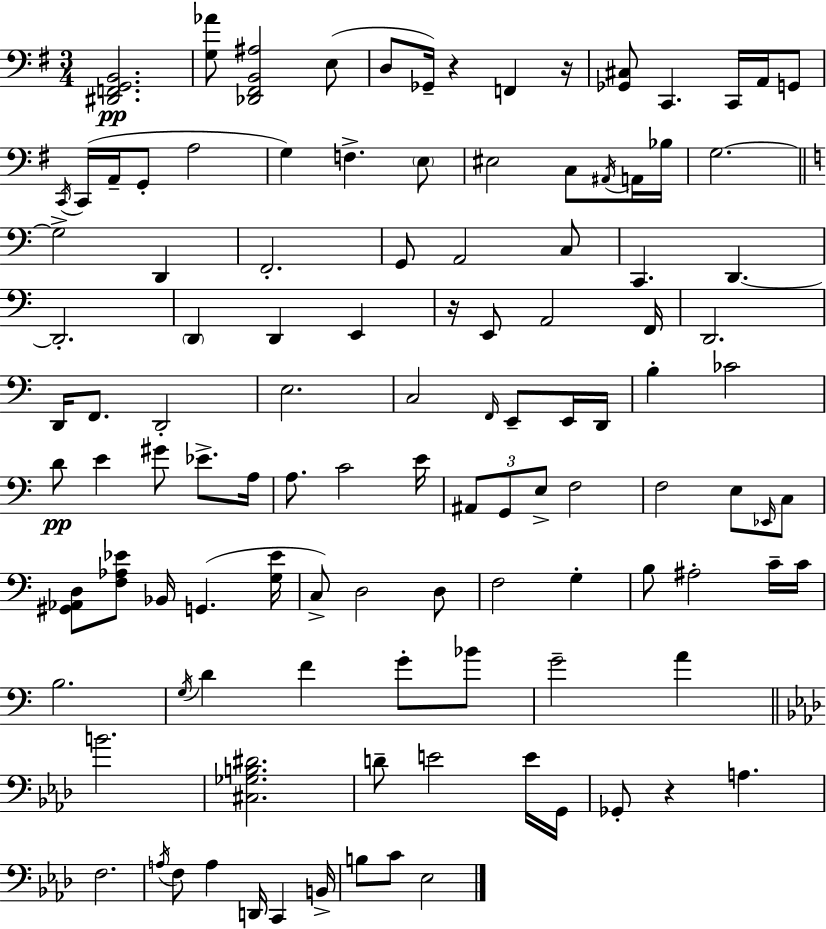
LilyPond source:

{
  \clef bass
  \numericTimeSignature
  \time 3/4
  \key g \major
  <dis, f, g, b,>2.\pp | <g aes'>8 <des, fis, b, ais>2 e8( | d8 ges,16--) r4 f,4 r16 | <ges, cis>8 c,4. c,16 a,16 g,8 | \break \acciaccatura { c,16 }( c,16 a,16-- g,8-. a2 | g4) f4.-> \parenthesize e8 | eis2 c8 \acciaccatura { ais,16 } a,16 bes16 | g2.~ | \break \bar "||" \break \key c \major g2-> d,4 | f,2.-. | g,8 a,2 c8 | c,4. d,4.~ | \break d,2.-. | \parenthesize d,4 d,4 e,4 | r16 e,8 a,2 f,16 | d,2. | \break d,16 f,8. d,2-. | e2. | c2 \grace { f,16 } e,8-- e,16 d,16 | b4-. ces'2 | \break d'8\pp e'4 gis'8 ees'8.-> a16 | a8. c'2 e'16 | \tuplet 3/2 { ais,8 g,8 e8-> } f2 | f2 e8 \grace { ees,16 } c8 | \break <gis, aes, d>8 <f aes ees'>8 bes,16 g,4.( <g ees'>16 | c8->) d2 d8 | f2 g4-. | b8 ais2-. c'16-- c'16 | \break b2. | \acciaccatura { g16 } d'4 f'4 g'8-. bes'8 | g'2-- a'4 | \bar "||" \break \key f \minor b'2. | <cis ges b dis'>2. | d'8-- e'2 e'16 g,16 | ges,8-. r4 a4. | \break f2. | \acciaccatura { a16 } f8 a4 d,16 c,4 b,16-> | b8 c'8 ees2 | \bar "|."
}